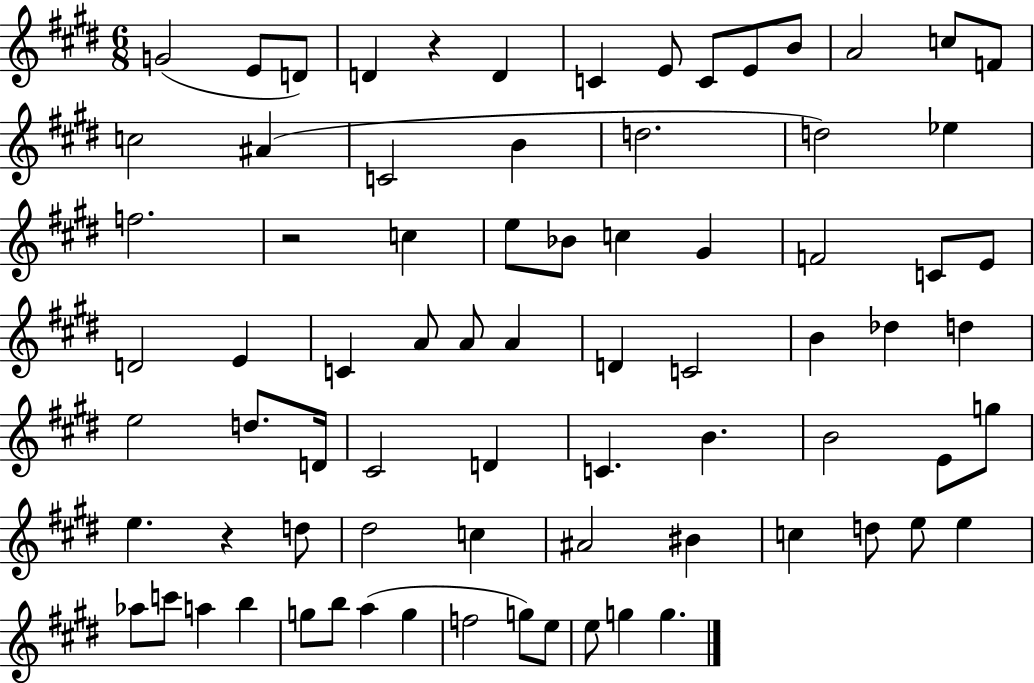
X:1
T:
M:6/8
L:1/8
K:E
(=G4 E =D) | =D2 z2 =D2 | =C2 E =C E B | A4 =c =F |
=c4 (^A2 | =C4 B2 | =d6 | =d4) _e2 |
=f6 | z4 =c2 | e _B =c2 G2 | =F4 =C E |
=D4 E2 | =C2 A A A2 | =D2 =C4 | B2 _d2 =d2 |
e4 =d3/2 =D/2 | C4 =D2 | =C3 B3 | B4 E =g |
e3 z2 =d | d4 =c2 | ^A4 ^B2 | =c2 =d e e2 |
_a =c' =a2 b2 | =g b (a2 =g2 | =f4 =g) e | e =g2 =g3 |]